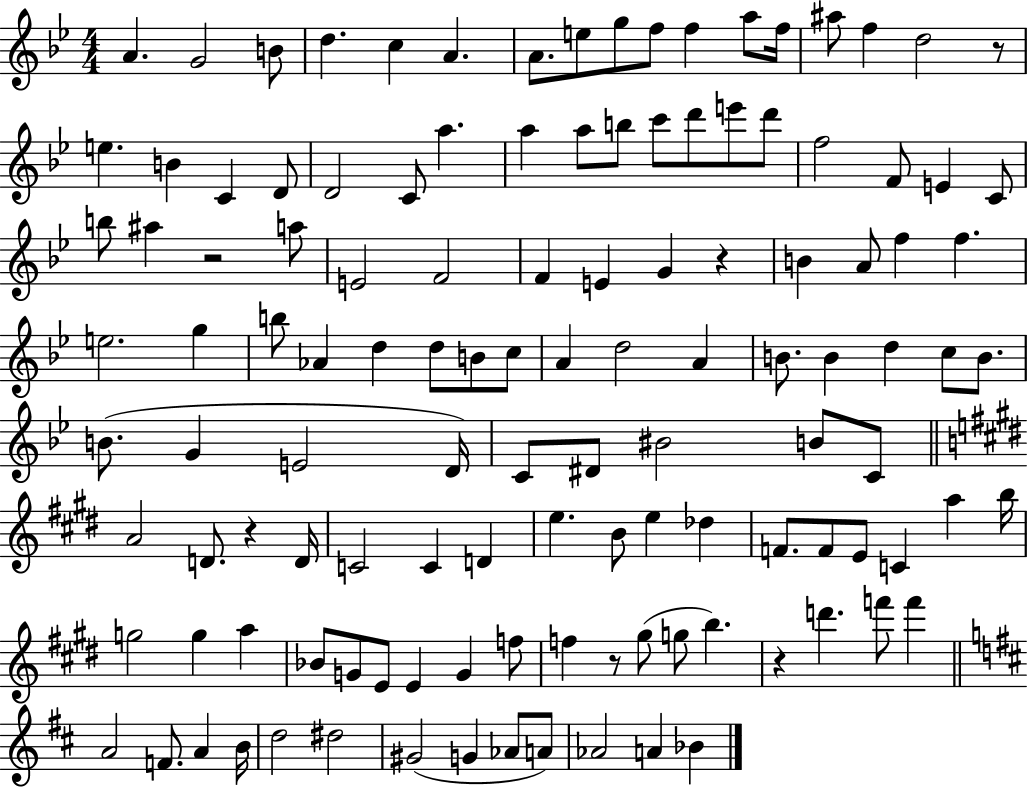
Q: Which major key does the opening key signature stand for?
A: Bb major